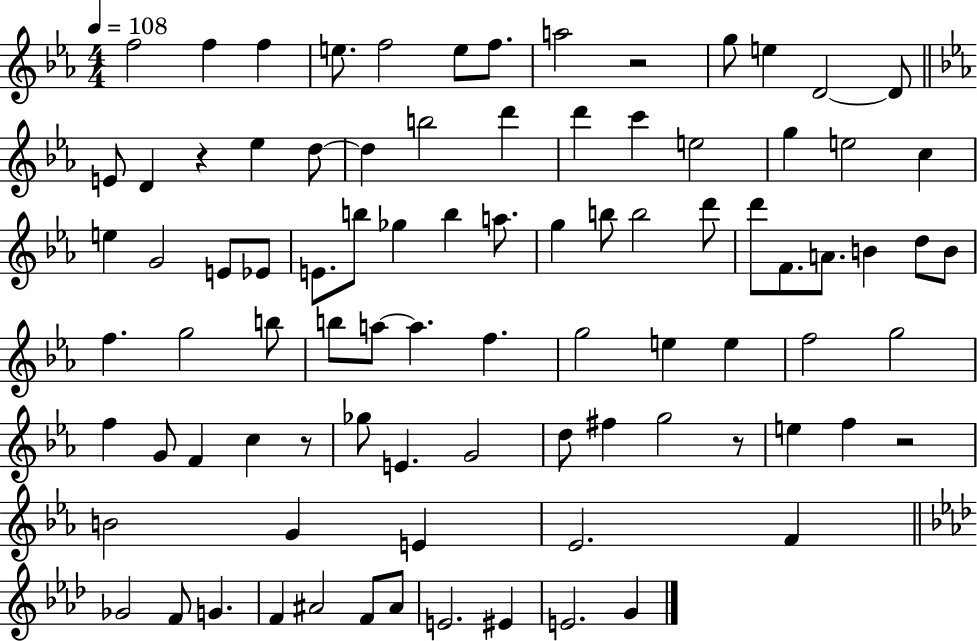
{
  \clef treble
  \numericTimeSignature
  \time 4/4
  \key ees \major
  \tempo 4 = 108
  f''2 f''4 f''4 | e''8. f''2 e''8 f''8. | a''2 r2 | g''8 e''4 d'2~ d'8 | \break \bar "||" \break \key c \minor e'8 d'4 r4 ees''4 d''8~ | d''4 b''2 d'''4 | d'''4 c'''4 e''2 | g''4 e''2 c''4 | \break e''4 g'2 e'8 ees'8 | e'8. b''8 ges''4 b''4 a''8. | g''4 b''8 b''2 d'''8 | d'''8 f'8. a'8. b'4 d''8 b'8 | \break f''4. g''2 b''8 | b''8 a''8~ a''4. f''4. | g''2 e''4 e''4 | f''2 g''2 | \break f''4 g'8 f'4 c''4 r8 | ges''8 e'4. g'2 | d''8 fis''4 g''2 r8 | e''4 f''4 r2 | \break b'2 g'4 e'4 | ees'2. f'4 | \bar "||" \break \key aes \major ges'2 f'8 g'4. | f'4 ais'2 f'8 ais'8 | e'2. eis'4 | e'2. g'4 | \break \bar "|."
}